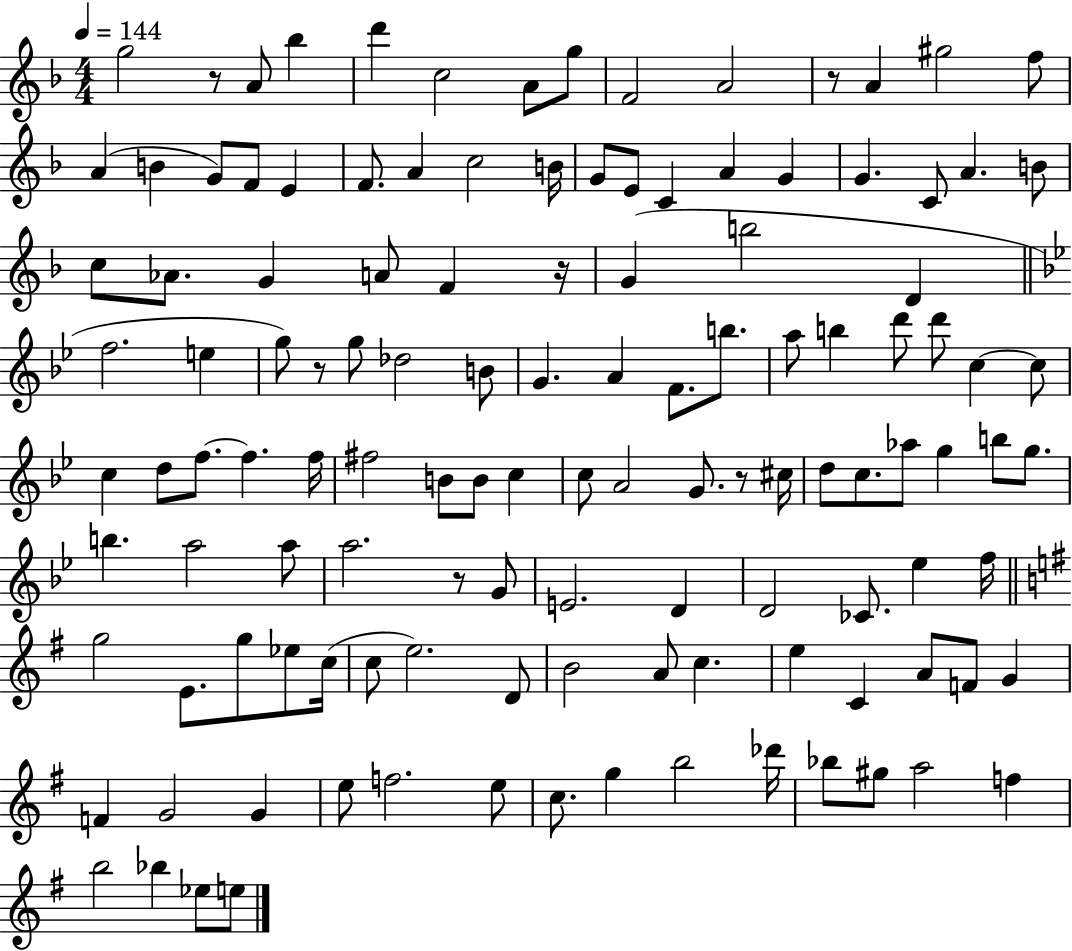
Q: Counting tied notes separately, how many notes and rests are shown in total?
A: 124